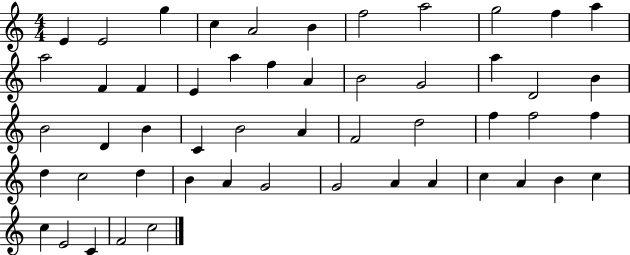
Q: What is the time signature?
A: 4/4